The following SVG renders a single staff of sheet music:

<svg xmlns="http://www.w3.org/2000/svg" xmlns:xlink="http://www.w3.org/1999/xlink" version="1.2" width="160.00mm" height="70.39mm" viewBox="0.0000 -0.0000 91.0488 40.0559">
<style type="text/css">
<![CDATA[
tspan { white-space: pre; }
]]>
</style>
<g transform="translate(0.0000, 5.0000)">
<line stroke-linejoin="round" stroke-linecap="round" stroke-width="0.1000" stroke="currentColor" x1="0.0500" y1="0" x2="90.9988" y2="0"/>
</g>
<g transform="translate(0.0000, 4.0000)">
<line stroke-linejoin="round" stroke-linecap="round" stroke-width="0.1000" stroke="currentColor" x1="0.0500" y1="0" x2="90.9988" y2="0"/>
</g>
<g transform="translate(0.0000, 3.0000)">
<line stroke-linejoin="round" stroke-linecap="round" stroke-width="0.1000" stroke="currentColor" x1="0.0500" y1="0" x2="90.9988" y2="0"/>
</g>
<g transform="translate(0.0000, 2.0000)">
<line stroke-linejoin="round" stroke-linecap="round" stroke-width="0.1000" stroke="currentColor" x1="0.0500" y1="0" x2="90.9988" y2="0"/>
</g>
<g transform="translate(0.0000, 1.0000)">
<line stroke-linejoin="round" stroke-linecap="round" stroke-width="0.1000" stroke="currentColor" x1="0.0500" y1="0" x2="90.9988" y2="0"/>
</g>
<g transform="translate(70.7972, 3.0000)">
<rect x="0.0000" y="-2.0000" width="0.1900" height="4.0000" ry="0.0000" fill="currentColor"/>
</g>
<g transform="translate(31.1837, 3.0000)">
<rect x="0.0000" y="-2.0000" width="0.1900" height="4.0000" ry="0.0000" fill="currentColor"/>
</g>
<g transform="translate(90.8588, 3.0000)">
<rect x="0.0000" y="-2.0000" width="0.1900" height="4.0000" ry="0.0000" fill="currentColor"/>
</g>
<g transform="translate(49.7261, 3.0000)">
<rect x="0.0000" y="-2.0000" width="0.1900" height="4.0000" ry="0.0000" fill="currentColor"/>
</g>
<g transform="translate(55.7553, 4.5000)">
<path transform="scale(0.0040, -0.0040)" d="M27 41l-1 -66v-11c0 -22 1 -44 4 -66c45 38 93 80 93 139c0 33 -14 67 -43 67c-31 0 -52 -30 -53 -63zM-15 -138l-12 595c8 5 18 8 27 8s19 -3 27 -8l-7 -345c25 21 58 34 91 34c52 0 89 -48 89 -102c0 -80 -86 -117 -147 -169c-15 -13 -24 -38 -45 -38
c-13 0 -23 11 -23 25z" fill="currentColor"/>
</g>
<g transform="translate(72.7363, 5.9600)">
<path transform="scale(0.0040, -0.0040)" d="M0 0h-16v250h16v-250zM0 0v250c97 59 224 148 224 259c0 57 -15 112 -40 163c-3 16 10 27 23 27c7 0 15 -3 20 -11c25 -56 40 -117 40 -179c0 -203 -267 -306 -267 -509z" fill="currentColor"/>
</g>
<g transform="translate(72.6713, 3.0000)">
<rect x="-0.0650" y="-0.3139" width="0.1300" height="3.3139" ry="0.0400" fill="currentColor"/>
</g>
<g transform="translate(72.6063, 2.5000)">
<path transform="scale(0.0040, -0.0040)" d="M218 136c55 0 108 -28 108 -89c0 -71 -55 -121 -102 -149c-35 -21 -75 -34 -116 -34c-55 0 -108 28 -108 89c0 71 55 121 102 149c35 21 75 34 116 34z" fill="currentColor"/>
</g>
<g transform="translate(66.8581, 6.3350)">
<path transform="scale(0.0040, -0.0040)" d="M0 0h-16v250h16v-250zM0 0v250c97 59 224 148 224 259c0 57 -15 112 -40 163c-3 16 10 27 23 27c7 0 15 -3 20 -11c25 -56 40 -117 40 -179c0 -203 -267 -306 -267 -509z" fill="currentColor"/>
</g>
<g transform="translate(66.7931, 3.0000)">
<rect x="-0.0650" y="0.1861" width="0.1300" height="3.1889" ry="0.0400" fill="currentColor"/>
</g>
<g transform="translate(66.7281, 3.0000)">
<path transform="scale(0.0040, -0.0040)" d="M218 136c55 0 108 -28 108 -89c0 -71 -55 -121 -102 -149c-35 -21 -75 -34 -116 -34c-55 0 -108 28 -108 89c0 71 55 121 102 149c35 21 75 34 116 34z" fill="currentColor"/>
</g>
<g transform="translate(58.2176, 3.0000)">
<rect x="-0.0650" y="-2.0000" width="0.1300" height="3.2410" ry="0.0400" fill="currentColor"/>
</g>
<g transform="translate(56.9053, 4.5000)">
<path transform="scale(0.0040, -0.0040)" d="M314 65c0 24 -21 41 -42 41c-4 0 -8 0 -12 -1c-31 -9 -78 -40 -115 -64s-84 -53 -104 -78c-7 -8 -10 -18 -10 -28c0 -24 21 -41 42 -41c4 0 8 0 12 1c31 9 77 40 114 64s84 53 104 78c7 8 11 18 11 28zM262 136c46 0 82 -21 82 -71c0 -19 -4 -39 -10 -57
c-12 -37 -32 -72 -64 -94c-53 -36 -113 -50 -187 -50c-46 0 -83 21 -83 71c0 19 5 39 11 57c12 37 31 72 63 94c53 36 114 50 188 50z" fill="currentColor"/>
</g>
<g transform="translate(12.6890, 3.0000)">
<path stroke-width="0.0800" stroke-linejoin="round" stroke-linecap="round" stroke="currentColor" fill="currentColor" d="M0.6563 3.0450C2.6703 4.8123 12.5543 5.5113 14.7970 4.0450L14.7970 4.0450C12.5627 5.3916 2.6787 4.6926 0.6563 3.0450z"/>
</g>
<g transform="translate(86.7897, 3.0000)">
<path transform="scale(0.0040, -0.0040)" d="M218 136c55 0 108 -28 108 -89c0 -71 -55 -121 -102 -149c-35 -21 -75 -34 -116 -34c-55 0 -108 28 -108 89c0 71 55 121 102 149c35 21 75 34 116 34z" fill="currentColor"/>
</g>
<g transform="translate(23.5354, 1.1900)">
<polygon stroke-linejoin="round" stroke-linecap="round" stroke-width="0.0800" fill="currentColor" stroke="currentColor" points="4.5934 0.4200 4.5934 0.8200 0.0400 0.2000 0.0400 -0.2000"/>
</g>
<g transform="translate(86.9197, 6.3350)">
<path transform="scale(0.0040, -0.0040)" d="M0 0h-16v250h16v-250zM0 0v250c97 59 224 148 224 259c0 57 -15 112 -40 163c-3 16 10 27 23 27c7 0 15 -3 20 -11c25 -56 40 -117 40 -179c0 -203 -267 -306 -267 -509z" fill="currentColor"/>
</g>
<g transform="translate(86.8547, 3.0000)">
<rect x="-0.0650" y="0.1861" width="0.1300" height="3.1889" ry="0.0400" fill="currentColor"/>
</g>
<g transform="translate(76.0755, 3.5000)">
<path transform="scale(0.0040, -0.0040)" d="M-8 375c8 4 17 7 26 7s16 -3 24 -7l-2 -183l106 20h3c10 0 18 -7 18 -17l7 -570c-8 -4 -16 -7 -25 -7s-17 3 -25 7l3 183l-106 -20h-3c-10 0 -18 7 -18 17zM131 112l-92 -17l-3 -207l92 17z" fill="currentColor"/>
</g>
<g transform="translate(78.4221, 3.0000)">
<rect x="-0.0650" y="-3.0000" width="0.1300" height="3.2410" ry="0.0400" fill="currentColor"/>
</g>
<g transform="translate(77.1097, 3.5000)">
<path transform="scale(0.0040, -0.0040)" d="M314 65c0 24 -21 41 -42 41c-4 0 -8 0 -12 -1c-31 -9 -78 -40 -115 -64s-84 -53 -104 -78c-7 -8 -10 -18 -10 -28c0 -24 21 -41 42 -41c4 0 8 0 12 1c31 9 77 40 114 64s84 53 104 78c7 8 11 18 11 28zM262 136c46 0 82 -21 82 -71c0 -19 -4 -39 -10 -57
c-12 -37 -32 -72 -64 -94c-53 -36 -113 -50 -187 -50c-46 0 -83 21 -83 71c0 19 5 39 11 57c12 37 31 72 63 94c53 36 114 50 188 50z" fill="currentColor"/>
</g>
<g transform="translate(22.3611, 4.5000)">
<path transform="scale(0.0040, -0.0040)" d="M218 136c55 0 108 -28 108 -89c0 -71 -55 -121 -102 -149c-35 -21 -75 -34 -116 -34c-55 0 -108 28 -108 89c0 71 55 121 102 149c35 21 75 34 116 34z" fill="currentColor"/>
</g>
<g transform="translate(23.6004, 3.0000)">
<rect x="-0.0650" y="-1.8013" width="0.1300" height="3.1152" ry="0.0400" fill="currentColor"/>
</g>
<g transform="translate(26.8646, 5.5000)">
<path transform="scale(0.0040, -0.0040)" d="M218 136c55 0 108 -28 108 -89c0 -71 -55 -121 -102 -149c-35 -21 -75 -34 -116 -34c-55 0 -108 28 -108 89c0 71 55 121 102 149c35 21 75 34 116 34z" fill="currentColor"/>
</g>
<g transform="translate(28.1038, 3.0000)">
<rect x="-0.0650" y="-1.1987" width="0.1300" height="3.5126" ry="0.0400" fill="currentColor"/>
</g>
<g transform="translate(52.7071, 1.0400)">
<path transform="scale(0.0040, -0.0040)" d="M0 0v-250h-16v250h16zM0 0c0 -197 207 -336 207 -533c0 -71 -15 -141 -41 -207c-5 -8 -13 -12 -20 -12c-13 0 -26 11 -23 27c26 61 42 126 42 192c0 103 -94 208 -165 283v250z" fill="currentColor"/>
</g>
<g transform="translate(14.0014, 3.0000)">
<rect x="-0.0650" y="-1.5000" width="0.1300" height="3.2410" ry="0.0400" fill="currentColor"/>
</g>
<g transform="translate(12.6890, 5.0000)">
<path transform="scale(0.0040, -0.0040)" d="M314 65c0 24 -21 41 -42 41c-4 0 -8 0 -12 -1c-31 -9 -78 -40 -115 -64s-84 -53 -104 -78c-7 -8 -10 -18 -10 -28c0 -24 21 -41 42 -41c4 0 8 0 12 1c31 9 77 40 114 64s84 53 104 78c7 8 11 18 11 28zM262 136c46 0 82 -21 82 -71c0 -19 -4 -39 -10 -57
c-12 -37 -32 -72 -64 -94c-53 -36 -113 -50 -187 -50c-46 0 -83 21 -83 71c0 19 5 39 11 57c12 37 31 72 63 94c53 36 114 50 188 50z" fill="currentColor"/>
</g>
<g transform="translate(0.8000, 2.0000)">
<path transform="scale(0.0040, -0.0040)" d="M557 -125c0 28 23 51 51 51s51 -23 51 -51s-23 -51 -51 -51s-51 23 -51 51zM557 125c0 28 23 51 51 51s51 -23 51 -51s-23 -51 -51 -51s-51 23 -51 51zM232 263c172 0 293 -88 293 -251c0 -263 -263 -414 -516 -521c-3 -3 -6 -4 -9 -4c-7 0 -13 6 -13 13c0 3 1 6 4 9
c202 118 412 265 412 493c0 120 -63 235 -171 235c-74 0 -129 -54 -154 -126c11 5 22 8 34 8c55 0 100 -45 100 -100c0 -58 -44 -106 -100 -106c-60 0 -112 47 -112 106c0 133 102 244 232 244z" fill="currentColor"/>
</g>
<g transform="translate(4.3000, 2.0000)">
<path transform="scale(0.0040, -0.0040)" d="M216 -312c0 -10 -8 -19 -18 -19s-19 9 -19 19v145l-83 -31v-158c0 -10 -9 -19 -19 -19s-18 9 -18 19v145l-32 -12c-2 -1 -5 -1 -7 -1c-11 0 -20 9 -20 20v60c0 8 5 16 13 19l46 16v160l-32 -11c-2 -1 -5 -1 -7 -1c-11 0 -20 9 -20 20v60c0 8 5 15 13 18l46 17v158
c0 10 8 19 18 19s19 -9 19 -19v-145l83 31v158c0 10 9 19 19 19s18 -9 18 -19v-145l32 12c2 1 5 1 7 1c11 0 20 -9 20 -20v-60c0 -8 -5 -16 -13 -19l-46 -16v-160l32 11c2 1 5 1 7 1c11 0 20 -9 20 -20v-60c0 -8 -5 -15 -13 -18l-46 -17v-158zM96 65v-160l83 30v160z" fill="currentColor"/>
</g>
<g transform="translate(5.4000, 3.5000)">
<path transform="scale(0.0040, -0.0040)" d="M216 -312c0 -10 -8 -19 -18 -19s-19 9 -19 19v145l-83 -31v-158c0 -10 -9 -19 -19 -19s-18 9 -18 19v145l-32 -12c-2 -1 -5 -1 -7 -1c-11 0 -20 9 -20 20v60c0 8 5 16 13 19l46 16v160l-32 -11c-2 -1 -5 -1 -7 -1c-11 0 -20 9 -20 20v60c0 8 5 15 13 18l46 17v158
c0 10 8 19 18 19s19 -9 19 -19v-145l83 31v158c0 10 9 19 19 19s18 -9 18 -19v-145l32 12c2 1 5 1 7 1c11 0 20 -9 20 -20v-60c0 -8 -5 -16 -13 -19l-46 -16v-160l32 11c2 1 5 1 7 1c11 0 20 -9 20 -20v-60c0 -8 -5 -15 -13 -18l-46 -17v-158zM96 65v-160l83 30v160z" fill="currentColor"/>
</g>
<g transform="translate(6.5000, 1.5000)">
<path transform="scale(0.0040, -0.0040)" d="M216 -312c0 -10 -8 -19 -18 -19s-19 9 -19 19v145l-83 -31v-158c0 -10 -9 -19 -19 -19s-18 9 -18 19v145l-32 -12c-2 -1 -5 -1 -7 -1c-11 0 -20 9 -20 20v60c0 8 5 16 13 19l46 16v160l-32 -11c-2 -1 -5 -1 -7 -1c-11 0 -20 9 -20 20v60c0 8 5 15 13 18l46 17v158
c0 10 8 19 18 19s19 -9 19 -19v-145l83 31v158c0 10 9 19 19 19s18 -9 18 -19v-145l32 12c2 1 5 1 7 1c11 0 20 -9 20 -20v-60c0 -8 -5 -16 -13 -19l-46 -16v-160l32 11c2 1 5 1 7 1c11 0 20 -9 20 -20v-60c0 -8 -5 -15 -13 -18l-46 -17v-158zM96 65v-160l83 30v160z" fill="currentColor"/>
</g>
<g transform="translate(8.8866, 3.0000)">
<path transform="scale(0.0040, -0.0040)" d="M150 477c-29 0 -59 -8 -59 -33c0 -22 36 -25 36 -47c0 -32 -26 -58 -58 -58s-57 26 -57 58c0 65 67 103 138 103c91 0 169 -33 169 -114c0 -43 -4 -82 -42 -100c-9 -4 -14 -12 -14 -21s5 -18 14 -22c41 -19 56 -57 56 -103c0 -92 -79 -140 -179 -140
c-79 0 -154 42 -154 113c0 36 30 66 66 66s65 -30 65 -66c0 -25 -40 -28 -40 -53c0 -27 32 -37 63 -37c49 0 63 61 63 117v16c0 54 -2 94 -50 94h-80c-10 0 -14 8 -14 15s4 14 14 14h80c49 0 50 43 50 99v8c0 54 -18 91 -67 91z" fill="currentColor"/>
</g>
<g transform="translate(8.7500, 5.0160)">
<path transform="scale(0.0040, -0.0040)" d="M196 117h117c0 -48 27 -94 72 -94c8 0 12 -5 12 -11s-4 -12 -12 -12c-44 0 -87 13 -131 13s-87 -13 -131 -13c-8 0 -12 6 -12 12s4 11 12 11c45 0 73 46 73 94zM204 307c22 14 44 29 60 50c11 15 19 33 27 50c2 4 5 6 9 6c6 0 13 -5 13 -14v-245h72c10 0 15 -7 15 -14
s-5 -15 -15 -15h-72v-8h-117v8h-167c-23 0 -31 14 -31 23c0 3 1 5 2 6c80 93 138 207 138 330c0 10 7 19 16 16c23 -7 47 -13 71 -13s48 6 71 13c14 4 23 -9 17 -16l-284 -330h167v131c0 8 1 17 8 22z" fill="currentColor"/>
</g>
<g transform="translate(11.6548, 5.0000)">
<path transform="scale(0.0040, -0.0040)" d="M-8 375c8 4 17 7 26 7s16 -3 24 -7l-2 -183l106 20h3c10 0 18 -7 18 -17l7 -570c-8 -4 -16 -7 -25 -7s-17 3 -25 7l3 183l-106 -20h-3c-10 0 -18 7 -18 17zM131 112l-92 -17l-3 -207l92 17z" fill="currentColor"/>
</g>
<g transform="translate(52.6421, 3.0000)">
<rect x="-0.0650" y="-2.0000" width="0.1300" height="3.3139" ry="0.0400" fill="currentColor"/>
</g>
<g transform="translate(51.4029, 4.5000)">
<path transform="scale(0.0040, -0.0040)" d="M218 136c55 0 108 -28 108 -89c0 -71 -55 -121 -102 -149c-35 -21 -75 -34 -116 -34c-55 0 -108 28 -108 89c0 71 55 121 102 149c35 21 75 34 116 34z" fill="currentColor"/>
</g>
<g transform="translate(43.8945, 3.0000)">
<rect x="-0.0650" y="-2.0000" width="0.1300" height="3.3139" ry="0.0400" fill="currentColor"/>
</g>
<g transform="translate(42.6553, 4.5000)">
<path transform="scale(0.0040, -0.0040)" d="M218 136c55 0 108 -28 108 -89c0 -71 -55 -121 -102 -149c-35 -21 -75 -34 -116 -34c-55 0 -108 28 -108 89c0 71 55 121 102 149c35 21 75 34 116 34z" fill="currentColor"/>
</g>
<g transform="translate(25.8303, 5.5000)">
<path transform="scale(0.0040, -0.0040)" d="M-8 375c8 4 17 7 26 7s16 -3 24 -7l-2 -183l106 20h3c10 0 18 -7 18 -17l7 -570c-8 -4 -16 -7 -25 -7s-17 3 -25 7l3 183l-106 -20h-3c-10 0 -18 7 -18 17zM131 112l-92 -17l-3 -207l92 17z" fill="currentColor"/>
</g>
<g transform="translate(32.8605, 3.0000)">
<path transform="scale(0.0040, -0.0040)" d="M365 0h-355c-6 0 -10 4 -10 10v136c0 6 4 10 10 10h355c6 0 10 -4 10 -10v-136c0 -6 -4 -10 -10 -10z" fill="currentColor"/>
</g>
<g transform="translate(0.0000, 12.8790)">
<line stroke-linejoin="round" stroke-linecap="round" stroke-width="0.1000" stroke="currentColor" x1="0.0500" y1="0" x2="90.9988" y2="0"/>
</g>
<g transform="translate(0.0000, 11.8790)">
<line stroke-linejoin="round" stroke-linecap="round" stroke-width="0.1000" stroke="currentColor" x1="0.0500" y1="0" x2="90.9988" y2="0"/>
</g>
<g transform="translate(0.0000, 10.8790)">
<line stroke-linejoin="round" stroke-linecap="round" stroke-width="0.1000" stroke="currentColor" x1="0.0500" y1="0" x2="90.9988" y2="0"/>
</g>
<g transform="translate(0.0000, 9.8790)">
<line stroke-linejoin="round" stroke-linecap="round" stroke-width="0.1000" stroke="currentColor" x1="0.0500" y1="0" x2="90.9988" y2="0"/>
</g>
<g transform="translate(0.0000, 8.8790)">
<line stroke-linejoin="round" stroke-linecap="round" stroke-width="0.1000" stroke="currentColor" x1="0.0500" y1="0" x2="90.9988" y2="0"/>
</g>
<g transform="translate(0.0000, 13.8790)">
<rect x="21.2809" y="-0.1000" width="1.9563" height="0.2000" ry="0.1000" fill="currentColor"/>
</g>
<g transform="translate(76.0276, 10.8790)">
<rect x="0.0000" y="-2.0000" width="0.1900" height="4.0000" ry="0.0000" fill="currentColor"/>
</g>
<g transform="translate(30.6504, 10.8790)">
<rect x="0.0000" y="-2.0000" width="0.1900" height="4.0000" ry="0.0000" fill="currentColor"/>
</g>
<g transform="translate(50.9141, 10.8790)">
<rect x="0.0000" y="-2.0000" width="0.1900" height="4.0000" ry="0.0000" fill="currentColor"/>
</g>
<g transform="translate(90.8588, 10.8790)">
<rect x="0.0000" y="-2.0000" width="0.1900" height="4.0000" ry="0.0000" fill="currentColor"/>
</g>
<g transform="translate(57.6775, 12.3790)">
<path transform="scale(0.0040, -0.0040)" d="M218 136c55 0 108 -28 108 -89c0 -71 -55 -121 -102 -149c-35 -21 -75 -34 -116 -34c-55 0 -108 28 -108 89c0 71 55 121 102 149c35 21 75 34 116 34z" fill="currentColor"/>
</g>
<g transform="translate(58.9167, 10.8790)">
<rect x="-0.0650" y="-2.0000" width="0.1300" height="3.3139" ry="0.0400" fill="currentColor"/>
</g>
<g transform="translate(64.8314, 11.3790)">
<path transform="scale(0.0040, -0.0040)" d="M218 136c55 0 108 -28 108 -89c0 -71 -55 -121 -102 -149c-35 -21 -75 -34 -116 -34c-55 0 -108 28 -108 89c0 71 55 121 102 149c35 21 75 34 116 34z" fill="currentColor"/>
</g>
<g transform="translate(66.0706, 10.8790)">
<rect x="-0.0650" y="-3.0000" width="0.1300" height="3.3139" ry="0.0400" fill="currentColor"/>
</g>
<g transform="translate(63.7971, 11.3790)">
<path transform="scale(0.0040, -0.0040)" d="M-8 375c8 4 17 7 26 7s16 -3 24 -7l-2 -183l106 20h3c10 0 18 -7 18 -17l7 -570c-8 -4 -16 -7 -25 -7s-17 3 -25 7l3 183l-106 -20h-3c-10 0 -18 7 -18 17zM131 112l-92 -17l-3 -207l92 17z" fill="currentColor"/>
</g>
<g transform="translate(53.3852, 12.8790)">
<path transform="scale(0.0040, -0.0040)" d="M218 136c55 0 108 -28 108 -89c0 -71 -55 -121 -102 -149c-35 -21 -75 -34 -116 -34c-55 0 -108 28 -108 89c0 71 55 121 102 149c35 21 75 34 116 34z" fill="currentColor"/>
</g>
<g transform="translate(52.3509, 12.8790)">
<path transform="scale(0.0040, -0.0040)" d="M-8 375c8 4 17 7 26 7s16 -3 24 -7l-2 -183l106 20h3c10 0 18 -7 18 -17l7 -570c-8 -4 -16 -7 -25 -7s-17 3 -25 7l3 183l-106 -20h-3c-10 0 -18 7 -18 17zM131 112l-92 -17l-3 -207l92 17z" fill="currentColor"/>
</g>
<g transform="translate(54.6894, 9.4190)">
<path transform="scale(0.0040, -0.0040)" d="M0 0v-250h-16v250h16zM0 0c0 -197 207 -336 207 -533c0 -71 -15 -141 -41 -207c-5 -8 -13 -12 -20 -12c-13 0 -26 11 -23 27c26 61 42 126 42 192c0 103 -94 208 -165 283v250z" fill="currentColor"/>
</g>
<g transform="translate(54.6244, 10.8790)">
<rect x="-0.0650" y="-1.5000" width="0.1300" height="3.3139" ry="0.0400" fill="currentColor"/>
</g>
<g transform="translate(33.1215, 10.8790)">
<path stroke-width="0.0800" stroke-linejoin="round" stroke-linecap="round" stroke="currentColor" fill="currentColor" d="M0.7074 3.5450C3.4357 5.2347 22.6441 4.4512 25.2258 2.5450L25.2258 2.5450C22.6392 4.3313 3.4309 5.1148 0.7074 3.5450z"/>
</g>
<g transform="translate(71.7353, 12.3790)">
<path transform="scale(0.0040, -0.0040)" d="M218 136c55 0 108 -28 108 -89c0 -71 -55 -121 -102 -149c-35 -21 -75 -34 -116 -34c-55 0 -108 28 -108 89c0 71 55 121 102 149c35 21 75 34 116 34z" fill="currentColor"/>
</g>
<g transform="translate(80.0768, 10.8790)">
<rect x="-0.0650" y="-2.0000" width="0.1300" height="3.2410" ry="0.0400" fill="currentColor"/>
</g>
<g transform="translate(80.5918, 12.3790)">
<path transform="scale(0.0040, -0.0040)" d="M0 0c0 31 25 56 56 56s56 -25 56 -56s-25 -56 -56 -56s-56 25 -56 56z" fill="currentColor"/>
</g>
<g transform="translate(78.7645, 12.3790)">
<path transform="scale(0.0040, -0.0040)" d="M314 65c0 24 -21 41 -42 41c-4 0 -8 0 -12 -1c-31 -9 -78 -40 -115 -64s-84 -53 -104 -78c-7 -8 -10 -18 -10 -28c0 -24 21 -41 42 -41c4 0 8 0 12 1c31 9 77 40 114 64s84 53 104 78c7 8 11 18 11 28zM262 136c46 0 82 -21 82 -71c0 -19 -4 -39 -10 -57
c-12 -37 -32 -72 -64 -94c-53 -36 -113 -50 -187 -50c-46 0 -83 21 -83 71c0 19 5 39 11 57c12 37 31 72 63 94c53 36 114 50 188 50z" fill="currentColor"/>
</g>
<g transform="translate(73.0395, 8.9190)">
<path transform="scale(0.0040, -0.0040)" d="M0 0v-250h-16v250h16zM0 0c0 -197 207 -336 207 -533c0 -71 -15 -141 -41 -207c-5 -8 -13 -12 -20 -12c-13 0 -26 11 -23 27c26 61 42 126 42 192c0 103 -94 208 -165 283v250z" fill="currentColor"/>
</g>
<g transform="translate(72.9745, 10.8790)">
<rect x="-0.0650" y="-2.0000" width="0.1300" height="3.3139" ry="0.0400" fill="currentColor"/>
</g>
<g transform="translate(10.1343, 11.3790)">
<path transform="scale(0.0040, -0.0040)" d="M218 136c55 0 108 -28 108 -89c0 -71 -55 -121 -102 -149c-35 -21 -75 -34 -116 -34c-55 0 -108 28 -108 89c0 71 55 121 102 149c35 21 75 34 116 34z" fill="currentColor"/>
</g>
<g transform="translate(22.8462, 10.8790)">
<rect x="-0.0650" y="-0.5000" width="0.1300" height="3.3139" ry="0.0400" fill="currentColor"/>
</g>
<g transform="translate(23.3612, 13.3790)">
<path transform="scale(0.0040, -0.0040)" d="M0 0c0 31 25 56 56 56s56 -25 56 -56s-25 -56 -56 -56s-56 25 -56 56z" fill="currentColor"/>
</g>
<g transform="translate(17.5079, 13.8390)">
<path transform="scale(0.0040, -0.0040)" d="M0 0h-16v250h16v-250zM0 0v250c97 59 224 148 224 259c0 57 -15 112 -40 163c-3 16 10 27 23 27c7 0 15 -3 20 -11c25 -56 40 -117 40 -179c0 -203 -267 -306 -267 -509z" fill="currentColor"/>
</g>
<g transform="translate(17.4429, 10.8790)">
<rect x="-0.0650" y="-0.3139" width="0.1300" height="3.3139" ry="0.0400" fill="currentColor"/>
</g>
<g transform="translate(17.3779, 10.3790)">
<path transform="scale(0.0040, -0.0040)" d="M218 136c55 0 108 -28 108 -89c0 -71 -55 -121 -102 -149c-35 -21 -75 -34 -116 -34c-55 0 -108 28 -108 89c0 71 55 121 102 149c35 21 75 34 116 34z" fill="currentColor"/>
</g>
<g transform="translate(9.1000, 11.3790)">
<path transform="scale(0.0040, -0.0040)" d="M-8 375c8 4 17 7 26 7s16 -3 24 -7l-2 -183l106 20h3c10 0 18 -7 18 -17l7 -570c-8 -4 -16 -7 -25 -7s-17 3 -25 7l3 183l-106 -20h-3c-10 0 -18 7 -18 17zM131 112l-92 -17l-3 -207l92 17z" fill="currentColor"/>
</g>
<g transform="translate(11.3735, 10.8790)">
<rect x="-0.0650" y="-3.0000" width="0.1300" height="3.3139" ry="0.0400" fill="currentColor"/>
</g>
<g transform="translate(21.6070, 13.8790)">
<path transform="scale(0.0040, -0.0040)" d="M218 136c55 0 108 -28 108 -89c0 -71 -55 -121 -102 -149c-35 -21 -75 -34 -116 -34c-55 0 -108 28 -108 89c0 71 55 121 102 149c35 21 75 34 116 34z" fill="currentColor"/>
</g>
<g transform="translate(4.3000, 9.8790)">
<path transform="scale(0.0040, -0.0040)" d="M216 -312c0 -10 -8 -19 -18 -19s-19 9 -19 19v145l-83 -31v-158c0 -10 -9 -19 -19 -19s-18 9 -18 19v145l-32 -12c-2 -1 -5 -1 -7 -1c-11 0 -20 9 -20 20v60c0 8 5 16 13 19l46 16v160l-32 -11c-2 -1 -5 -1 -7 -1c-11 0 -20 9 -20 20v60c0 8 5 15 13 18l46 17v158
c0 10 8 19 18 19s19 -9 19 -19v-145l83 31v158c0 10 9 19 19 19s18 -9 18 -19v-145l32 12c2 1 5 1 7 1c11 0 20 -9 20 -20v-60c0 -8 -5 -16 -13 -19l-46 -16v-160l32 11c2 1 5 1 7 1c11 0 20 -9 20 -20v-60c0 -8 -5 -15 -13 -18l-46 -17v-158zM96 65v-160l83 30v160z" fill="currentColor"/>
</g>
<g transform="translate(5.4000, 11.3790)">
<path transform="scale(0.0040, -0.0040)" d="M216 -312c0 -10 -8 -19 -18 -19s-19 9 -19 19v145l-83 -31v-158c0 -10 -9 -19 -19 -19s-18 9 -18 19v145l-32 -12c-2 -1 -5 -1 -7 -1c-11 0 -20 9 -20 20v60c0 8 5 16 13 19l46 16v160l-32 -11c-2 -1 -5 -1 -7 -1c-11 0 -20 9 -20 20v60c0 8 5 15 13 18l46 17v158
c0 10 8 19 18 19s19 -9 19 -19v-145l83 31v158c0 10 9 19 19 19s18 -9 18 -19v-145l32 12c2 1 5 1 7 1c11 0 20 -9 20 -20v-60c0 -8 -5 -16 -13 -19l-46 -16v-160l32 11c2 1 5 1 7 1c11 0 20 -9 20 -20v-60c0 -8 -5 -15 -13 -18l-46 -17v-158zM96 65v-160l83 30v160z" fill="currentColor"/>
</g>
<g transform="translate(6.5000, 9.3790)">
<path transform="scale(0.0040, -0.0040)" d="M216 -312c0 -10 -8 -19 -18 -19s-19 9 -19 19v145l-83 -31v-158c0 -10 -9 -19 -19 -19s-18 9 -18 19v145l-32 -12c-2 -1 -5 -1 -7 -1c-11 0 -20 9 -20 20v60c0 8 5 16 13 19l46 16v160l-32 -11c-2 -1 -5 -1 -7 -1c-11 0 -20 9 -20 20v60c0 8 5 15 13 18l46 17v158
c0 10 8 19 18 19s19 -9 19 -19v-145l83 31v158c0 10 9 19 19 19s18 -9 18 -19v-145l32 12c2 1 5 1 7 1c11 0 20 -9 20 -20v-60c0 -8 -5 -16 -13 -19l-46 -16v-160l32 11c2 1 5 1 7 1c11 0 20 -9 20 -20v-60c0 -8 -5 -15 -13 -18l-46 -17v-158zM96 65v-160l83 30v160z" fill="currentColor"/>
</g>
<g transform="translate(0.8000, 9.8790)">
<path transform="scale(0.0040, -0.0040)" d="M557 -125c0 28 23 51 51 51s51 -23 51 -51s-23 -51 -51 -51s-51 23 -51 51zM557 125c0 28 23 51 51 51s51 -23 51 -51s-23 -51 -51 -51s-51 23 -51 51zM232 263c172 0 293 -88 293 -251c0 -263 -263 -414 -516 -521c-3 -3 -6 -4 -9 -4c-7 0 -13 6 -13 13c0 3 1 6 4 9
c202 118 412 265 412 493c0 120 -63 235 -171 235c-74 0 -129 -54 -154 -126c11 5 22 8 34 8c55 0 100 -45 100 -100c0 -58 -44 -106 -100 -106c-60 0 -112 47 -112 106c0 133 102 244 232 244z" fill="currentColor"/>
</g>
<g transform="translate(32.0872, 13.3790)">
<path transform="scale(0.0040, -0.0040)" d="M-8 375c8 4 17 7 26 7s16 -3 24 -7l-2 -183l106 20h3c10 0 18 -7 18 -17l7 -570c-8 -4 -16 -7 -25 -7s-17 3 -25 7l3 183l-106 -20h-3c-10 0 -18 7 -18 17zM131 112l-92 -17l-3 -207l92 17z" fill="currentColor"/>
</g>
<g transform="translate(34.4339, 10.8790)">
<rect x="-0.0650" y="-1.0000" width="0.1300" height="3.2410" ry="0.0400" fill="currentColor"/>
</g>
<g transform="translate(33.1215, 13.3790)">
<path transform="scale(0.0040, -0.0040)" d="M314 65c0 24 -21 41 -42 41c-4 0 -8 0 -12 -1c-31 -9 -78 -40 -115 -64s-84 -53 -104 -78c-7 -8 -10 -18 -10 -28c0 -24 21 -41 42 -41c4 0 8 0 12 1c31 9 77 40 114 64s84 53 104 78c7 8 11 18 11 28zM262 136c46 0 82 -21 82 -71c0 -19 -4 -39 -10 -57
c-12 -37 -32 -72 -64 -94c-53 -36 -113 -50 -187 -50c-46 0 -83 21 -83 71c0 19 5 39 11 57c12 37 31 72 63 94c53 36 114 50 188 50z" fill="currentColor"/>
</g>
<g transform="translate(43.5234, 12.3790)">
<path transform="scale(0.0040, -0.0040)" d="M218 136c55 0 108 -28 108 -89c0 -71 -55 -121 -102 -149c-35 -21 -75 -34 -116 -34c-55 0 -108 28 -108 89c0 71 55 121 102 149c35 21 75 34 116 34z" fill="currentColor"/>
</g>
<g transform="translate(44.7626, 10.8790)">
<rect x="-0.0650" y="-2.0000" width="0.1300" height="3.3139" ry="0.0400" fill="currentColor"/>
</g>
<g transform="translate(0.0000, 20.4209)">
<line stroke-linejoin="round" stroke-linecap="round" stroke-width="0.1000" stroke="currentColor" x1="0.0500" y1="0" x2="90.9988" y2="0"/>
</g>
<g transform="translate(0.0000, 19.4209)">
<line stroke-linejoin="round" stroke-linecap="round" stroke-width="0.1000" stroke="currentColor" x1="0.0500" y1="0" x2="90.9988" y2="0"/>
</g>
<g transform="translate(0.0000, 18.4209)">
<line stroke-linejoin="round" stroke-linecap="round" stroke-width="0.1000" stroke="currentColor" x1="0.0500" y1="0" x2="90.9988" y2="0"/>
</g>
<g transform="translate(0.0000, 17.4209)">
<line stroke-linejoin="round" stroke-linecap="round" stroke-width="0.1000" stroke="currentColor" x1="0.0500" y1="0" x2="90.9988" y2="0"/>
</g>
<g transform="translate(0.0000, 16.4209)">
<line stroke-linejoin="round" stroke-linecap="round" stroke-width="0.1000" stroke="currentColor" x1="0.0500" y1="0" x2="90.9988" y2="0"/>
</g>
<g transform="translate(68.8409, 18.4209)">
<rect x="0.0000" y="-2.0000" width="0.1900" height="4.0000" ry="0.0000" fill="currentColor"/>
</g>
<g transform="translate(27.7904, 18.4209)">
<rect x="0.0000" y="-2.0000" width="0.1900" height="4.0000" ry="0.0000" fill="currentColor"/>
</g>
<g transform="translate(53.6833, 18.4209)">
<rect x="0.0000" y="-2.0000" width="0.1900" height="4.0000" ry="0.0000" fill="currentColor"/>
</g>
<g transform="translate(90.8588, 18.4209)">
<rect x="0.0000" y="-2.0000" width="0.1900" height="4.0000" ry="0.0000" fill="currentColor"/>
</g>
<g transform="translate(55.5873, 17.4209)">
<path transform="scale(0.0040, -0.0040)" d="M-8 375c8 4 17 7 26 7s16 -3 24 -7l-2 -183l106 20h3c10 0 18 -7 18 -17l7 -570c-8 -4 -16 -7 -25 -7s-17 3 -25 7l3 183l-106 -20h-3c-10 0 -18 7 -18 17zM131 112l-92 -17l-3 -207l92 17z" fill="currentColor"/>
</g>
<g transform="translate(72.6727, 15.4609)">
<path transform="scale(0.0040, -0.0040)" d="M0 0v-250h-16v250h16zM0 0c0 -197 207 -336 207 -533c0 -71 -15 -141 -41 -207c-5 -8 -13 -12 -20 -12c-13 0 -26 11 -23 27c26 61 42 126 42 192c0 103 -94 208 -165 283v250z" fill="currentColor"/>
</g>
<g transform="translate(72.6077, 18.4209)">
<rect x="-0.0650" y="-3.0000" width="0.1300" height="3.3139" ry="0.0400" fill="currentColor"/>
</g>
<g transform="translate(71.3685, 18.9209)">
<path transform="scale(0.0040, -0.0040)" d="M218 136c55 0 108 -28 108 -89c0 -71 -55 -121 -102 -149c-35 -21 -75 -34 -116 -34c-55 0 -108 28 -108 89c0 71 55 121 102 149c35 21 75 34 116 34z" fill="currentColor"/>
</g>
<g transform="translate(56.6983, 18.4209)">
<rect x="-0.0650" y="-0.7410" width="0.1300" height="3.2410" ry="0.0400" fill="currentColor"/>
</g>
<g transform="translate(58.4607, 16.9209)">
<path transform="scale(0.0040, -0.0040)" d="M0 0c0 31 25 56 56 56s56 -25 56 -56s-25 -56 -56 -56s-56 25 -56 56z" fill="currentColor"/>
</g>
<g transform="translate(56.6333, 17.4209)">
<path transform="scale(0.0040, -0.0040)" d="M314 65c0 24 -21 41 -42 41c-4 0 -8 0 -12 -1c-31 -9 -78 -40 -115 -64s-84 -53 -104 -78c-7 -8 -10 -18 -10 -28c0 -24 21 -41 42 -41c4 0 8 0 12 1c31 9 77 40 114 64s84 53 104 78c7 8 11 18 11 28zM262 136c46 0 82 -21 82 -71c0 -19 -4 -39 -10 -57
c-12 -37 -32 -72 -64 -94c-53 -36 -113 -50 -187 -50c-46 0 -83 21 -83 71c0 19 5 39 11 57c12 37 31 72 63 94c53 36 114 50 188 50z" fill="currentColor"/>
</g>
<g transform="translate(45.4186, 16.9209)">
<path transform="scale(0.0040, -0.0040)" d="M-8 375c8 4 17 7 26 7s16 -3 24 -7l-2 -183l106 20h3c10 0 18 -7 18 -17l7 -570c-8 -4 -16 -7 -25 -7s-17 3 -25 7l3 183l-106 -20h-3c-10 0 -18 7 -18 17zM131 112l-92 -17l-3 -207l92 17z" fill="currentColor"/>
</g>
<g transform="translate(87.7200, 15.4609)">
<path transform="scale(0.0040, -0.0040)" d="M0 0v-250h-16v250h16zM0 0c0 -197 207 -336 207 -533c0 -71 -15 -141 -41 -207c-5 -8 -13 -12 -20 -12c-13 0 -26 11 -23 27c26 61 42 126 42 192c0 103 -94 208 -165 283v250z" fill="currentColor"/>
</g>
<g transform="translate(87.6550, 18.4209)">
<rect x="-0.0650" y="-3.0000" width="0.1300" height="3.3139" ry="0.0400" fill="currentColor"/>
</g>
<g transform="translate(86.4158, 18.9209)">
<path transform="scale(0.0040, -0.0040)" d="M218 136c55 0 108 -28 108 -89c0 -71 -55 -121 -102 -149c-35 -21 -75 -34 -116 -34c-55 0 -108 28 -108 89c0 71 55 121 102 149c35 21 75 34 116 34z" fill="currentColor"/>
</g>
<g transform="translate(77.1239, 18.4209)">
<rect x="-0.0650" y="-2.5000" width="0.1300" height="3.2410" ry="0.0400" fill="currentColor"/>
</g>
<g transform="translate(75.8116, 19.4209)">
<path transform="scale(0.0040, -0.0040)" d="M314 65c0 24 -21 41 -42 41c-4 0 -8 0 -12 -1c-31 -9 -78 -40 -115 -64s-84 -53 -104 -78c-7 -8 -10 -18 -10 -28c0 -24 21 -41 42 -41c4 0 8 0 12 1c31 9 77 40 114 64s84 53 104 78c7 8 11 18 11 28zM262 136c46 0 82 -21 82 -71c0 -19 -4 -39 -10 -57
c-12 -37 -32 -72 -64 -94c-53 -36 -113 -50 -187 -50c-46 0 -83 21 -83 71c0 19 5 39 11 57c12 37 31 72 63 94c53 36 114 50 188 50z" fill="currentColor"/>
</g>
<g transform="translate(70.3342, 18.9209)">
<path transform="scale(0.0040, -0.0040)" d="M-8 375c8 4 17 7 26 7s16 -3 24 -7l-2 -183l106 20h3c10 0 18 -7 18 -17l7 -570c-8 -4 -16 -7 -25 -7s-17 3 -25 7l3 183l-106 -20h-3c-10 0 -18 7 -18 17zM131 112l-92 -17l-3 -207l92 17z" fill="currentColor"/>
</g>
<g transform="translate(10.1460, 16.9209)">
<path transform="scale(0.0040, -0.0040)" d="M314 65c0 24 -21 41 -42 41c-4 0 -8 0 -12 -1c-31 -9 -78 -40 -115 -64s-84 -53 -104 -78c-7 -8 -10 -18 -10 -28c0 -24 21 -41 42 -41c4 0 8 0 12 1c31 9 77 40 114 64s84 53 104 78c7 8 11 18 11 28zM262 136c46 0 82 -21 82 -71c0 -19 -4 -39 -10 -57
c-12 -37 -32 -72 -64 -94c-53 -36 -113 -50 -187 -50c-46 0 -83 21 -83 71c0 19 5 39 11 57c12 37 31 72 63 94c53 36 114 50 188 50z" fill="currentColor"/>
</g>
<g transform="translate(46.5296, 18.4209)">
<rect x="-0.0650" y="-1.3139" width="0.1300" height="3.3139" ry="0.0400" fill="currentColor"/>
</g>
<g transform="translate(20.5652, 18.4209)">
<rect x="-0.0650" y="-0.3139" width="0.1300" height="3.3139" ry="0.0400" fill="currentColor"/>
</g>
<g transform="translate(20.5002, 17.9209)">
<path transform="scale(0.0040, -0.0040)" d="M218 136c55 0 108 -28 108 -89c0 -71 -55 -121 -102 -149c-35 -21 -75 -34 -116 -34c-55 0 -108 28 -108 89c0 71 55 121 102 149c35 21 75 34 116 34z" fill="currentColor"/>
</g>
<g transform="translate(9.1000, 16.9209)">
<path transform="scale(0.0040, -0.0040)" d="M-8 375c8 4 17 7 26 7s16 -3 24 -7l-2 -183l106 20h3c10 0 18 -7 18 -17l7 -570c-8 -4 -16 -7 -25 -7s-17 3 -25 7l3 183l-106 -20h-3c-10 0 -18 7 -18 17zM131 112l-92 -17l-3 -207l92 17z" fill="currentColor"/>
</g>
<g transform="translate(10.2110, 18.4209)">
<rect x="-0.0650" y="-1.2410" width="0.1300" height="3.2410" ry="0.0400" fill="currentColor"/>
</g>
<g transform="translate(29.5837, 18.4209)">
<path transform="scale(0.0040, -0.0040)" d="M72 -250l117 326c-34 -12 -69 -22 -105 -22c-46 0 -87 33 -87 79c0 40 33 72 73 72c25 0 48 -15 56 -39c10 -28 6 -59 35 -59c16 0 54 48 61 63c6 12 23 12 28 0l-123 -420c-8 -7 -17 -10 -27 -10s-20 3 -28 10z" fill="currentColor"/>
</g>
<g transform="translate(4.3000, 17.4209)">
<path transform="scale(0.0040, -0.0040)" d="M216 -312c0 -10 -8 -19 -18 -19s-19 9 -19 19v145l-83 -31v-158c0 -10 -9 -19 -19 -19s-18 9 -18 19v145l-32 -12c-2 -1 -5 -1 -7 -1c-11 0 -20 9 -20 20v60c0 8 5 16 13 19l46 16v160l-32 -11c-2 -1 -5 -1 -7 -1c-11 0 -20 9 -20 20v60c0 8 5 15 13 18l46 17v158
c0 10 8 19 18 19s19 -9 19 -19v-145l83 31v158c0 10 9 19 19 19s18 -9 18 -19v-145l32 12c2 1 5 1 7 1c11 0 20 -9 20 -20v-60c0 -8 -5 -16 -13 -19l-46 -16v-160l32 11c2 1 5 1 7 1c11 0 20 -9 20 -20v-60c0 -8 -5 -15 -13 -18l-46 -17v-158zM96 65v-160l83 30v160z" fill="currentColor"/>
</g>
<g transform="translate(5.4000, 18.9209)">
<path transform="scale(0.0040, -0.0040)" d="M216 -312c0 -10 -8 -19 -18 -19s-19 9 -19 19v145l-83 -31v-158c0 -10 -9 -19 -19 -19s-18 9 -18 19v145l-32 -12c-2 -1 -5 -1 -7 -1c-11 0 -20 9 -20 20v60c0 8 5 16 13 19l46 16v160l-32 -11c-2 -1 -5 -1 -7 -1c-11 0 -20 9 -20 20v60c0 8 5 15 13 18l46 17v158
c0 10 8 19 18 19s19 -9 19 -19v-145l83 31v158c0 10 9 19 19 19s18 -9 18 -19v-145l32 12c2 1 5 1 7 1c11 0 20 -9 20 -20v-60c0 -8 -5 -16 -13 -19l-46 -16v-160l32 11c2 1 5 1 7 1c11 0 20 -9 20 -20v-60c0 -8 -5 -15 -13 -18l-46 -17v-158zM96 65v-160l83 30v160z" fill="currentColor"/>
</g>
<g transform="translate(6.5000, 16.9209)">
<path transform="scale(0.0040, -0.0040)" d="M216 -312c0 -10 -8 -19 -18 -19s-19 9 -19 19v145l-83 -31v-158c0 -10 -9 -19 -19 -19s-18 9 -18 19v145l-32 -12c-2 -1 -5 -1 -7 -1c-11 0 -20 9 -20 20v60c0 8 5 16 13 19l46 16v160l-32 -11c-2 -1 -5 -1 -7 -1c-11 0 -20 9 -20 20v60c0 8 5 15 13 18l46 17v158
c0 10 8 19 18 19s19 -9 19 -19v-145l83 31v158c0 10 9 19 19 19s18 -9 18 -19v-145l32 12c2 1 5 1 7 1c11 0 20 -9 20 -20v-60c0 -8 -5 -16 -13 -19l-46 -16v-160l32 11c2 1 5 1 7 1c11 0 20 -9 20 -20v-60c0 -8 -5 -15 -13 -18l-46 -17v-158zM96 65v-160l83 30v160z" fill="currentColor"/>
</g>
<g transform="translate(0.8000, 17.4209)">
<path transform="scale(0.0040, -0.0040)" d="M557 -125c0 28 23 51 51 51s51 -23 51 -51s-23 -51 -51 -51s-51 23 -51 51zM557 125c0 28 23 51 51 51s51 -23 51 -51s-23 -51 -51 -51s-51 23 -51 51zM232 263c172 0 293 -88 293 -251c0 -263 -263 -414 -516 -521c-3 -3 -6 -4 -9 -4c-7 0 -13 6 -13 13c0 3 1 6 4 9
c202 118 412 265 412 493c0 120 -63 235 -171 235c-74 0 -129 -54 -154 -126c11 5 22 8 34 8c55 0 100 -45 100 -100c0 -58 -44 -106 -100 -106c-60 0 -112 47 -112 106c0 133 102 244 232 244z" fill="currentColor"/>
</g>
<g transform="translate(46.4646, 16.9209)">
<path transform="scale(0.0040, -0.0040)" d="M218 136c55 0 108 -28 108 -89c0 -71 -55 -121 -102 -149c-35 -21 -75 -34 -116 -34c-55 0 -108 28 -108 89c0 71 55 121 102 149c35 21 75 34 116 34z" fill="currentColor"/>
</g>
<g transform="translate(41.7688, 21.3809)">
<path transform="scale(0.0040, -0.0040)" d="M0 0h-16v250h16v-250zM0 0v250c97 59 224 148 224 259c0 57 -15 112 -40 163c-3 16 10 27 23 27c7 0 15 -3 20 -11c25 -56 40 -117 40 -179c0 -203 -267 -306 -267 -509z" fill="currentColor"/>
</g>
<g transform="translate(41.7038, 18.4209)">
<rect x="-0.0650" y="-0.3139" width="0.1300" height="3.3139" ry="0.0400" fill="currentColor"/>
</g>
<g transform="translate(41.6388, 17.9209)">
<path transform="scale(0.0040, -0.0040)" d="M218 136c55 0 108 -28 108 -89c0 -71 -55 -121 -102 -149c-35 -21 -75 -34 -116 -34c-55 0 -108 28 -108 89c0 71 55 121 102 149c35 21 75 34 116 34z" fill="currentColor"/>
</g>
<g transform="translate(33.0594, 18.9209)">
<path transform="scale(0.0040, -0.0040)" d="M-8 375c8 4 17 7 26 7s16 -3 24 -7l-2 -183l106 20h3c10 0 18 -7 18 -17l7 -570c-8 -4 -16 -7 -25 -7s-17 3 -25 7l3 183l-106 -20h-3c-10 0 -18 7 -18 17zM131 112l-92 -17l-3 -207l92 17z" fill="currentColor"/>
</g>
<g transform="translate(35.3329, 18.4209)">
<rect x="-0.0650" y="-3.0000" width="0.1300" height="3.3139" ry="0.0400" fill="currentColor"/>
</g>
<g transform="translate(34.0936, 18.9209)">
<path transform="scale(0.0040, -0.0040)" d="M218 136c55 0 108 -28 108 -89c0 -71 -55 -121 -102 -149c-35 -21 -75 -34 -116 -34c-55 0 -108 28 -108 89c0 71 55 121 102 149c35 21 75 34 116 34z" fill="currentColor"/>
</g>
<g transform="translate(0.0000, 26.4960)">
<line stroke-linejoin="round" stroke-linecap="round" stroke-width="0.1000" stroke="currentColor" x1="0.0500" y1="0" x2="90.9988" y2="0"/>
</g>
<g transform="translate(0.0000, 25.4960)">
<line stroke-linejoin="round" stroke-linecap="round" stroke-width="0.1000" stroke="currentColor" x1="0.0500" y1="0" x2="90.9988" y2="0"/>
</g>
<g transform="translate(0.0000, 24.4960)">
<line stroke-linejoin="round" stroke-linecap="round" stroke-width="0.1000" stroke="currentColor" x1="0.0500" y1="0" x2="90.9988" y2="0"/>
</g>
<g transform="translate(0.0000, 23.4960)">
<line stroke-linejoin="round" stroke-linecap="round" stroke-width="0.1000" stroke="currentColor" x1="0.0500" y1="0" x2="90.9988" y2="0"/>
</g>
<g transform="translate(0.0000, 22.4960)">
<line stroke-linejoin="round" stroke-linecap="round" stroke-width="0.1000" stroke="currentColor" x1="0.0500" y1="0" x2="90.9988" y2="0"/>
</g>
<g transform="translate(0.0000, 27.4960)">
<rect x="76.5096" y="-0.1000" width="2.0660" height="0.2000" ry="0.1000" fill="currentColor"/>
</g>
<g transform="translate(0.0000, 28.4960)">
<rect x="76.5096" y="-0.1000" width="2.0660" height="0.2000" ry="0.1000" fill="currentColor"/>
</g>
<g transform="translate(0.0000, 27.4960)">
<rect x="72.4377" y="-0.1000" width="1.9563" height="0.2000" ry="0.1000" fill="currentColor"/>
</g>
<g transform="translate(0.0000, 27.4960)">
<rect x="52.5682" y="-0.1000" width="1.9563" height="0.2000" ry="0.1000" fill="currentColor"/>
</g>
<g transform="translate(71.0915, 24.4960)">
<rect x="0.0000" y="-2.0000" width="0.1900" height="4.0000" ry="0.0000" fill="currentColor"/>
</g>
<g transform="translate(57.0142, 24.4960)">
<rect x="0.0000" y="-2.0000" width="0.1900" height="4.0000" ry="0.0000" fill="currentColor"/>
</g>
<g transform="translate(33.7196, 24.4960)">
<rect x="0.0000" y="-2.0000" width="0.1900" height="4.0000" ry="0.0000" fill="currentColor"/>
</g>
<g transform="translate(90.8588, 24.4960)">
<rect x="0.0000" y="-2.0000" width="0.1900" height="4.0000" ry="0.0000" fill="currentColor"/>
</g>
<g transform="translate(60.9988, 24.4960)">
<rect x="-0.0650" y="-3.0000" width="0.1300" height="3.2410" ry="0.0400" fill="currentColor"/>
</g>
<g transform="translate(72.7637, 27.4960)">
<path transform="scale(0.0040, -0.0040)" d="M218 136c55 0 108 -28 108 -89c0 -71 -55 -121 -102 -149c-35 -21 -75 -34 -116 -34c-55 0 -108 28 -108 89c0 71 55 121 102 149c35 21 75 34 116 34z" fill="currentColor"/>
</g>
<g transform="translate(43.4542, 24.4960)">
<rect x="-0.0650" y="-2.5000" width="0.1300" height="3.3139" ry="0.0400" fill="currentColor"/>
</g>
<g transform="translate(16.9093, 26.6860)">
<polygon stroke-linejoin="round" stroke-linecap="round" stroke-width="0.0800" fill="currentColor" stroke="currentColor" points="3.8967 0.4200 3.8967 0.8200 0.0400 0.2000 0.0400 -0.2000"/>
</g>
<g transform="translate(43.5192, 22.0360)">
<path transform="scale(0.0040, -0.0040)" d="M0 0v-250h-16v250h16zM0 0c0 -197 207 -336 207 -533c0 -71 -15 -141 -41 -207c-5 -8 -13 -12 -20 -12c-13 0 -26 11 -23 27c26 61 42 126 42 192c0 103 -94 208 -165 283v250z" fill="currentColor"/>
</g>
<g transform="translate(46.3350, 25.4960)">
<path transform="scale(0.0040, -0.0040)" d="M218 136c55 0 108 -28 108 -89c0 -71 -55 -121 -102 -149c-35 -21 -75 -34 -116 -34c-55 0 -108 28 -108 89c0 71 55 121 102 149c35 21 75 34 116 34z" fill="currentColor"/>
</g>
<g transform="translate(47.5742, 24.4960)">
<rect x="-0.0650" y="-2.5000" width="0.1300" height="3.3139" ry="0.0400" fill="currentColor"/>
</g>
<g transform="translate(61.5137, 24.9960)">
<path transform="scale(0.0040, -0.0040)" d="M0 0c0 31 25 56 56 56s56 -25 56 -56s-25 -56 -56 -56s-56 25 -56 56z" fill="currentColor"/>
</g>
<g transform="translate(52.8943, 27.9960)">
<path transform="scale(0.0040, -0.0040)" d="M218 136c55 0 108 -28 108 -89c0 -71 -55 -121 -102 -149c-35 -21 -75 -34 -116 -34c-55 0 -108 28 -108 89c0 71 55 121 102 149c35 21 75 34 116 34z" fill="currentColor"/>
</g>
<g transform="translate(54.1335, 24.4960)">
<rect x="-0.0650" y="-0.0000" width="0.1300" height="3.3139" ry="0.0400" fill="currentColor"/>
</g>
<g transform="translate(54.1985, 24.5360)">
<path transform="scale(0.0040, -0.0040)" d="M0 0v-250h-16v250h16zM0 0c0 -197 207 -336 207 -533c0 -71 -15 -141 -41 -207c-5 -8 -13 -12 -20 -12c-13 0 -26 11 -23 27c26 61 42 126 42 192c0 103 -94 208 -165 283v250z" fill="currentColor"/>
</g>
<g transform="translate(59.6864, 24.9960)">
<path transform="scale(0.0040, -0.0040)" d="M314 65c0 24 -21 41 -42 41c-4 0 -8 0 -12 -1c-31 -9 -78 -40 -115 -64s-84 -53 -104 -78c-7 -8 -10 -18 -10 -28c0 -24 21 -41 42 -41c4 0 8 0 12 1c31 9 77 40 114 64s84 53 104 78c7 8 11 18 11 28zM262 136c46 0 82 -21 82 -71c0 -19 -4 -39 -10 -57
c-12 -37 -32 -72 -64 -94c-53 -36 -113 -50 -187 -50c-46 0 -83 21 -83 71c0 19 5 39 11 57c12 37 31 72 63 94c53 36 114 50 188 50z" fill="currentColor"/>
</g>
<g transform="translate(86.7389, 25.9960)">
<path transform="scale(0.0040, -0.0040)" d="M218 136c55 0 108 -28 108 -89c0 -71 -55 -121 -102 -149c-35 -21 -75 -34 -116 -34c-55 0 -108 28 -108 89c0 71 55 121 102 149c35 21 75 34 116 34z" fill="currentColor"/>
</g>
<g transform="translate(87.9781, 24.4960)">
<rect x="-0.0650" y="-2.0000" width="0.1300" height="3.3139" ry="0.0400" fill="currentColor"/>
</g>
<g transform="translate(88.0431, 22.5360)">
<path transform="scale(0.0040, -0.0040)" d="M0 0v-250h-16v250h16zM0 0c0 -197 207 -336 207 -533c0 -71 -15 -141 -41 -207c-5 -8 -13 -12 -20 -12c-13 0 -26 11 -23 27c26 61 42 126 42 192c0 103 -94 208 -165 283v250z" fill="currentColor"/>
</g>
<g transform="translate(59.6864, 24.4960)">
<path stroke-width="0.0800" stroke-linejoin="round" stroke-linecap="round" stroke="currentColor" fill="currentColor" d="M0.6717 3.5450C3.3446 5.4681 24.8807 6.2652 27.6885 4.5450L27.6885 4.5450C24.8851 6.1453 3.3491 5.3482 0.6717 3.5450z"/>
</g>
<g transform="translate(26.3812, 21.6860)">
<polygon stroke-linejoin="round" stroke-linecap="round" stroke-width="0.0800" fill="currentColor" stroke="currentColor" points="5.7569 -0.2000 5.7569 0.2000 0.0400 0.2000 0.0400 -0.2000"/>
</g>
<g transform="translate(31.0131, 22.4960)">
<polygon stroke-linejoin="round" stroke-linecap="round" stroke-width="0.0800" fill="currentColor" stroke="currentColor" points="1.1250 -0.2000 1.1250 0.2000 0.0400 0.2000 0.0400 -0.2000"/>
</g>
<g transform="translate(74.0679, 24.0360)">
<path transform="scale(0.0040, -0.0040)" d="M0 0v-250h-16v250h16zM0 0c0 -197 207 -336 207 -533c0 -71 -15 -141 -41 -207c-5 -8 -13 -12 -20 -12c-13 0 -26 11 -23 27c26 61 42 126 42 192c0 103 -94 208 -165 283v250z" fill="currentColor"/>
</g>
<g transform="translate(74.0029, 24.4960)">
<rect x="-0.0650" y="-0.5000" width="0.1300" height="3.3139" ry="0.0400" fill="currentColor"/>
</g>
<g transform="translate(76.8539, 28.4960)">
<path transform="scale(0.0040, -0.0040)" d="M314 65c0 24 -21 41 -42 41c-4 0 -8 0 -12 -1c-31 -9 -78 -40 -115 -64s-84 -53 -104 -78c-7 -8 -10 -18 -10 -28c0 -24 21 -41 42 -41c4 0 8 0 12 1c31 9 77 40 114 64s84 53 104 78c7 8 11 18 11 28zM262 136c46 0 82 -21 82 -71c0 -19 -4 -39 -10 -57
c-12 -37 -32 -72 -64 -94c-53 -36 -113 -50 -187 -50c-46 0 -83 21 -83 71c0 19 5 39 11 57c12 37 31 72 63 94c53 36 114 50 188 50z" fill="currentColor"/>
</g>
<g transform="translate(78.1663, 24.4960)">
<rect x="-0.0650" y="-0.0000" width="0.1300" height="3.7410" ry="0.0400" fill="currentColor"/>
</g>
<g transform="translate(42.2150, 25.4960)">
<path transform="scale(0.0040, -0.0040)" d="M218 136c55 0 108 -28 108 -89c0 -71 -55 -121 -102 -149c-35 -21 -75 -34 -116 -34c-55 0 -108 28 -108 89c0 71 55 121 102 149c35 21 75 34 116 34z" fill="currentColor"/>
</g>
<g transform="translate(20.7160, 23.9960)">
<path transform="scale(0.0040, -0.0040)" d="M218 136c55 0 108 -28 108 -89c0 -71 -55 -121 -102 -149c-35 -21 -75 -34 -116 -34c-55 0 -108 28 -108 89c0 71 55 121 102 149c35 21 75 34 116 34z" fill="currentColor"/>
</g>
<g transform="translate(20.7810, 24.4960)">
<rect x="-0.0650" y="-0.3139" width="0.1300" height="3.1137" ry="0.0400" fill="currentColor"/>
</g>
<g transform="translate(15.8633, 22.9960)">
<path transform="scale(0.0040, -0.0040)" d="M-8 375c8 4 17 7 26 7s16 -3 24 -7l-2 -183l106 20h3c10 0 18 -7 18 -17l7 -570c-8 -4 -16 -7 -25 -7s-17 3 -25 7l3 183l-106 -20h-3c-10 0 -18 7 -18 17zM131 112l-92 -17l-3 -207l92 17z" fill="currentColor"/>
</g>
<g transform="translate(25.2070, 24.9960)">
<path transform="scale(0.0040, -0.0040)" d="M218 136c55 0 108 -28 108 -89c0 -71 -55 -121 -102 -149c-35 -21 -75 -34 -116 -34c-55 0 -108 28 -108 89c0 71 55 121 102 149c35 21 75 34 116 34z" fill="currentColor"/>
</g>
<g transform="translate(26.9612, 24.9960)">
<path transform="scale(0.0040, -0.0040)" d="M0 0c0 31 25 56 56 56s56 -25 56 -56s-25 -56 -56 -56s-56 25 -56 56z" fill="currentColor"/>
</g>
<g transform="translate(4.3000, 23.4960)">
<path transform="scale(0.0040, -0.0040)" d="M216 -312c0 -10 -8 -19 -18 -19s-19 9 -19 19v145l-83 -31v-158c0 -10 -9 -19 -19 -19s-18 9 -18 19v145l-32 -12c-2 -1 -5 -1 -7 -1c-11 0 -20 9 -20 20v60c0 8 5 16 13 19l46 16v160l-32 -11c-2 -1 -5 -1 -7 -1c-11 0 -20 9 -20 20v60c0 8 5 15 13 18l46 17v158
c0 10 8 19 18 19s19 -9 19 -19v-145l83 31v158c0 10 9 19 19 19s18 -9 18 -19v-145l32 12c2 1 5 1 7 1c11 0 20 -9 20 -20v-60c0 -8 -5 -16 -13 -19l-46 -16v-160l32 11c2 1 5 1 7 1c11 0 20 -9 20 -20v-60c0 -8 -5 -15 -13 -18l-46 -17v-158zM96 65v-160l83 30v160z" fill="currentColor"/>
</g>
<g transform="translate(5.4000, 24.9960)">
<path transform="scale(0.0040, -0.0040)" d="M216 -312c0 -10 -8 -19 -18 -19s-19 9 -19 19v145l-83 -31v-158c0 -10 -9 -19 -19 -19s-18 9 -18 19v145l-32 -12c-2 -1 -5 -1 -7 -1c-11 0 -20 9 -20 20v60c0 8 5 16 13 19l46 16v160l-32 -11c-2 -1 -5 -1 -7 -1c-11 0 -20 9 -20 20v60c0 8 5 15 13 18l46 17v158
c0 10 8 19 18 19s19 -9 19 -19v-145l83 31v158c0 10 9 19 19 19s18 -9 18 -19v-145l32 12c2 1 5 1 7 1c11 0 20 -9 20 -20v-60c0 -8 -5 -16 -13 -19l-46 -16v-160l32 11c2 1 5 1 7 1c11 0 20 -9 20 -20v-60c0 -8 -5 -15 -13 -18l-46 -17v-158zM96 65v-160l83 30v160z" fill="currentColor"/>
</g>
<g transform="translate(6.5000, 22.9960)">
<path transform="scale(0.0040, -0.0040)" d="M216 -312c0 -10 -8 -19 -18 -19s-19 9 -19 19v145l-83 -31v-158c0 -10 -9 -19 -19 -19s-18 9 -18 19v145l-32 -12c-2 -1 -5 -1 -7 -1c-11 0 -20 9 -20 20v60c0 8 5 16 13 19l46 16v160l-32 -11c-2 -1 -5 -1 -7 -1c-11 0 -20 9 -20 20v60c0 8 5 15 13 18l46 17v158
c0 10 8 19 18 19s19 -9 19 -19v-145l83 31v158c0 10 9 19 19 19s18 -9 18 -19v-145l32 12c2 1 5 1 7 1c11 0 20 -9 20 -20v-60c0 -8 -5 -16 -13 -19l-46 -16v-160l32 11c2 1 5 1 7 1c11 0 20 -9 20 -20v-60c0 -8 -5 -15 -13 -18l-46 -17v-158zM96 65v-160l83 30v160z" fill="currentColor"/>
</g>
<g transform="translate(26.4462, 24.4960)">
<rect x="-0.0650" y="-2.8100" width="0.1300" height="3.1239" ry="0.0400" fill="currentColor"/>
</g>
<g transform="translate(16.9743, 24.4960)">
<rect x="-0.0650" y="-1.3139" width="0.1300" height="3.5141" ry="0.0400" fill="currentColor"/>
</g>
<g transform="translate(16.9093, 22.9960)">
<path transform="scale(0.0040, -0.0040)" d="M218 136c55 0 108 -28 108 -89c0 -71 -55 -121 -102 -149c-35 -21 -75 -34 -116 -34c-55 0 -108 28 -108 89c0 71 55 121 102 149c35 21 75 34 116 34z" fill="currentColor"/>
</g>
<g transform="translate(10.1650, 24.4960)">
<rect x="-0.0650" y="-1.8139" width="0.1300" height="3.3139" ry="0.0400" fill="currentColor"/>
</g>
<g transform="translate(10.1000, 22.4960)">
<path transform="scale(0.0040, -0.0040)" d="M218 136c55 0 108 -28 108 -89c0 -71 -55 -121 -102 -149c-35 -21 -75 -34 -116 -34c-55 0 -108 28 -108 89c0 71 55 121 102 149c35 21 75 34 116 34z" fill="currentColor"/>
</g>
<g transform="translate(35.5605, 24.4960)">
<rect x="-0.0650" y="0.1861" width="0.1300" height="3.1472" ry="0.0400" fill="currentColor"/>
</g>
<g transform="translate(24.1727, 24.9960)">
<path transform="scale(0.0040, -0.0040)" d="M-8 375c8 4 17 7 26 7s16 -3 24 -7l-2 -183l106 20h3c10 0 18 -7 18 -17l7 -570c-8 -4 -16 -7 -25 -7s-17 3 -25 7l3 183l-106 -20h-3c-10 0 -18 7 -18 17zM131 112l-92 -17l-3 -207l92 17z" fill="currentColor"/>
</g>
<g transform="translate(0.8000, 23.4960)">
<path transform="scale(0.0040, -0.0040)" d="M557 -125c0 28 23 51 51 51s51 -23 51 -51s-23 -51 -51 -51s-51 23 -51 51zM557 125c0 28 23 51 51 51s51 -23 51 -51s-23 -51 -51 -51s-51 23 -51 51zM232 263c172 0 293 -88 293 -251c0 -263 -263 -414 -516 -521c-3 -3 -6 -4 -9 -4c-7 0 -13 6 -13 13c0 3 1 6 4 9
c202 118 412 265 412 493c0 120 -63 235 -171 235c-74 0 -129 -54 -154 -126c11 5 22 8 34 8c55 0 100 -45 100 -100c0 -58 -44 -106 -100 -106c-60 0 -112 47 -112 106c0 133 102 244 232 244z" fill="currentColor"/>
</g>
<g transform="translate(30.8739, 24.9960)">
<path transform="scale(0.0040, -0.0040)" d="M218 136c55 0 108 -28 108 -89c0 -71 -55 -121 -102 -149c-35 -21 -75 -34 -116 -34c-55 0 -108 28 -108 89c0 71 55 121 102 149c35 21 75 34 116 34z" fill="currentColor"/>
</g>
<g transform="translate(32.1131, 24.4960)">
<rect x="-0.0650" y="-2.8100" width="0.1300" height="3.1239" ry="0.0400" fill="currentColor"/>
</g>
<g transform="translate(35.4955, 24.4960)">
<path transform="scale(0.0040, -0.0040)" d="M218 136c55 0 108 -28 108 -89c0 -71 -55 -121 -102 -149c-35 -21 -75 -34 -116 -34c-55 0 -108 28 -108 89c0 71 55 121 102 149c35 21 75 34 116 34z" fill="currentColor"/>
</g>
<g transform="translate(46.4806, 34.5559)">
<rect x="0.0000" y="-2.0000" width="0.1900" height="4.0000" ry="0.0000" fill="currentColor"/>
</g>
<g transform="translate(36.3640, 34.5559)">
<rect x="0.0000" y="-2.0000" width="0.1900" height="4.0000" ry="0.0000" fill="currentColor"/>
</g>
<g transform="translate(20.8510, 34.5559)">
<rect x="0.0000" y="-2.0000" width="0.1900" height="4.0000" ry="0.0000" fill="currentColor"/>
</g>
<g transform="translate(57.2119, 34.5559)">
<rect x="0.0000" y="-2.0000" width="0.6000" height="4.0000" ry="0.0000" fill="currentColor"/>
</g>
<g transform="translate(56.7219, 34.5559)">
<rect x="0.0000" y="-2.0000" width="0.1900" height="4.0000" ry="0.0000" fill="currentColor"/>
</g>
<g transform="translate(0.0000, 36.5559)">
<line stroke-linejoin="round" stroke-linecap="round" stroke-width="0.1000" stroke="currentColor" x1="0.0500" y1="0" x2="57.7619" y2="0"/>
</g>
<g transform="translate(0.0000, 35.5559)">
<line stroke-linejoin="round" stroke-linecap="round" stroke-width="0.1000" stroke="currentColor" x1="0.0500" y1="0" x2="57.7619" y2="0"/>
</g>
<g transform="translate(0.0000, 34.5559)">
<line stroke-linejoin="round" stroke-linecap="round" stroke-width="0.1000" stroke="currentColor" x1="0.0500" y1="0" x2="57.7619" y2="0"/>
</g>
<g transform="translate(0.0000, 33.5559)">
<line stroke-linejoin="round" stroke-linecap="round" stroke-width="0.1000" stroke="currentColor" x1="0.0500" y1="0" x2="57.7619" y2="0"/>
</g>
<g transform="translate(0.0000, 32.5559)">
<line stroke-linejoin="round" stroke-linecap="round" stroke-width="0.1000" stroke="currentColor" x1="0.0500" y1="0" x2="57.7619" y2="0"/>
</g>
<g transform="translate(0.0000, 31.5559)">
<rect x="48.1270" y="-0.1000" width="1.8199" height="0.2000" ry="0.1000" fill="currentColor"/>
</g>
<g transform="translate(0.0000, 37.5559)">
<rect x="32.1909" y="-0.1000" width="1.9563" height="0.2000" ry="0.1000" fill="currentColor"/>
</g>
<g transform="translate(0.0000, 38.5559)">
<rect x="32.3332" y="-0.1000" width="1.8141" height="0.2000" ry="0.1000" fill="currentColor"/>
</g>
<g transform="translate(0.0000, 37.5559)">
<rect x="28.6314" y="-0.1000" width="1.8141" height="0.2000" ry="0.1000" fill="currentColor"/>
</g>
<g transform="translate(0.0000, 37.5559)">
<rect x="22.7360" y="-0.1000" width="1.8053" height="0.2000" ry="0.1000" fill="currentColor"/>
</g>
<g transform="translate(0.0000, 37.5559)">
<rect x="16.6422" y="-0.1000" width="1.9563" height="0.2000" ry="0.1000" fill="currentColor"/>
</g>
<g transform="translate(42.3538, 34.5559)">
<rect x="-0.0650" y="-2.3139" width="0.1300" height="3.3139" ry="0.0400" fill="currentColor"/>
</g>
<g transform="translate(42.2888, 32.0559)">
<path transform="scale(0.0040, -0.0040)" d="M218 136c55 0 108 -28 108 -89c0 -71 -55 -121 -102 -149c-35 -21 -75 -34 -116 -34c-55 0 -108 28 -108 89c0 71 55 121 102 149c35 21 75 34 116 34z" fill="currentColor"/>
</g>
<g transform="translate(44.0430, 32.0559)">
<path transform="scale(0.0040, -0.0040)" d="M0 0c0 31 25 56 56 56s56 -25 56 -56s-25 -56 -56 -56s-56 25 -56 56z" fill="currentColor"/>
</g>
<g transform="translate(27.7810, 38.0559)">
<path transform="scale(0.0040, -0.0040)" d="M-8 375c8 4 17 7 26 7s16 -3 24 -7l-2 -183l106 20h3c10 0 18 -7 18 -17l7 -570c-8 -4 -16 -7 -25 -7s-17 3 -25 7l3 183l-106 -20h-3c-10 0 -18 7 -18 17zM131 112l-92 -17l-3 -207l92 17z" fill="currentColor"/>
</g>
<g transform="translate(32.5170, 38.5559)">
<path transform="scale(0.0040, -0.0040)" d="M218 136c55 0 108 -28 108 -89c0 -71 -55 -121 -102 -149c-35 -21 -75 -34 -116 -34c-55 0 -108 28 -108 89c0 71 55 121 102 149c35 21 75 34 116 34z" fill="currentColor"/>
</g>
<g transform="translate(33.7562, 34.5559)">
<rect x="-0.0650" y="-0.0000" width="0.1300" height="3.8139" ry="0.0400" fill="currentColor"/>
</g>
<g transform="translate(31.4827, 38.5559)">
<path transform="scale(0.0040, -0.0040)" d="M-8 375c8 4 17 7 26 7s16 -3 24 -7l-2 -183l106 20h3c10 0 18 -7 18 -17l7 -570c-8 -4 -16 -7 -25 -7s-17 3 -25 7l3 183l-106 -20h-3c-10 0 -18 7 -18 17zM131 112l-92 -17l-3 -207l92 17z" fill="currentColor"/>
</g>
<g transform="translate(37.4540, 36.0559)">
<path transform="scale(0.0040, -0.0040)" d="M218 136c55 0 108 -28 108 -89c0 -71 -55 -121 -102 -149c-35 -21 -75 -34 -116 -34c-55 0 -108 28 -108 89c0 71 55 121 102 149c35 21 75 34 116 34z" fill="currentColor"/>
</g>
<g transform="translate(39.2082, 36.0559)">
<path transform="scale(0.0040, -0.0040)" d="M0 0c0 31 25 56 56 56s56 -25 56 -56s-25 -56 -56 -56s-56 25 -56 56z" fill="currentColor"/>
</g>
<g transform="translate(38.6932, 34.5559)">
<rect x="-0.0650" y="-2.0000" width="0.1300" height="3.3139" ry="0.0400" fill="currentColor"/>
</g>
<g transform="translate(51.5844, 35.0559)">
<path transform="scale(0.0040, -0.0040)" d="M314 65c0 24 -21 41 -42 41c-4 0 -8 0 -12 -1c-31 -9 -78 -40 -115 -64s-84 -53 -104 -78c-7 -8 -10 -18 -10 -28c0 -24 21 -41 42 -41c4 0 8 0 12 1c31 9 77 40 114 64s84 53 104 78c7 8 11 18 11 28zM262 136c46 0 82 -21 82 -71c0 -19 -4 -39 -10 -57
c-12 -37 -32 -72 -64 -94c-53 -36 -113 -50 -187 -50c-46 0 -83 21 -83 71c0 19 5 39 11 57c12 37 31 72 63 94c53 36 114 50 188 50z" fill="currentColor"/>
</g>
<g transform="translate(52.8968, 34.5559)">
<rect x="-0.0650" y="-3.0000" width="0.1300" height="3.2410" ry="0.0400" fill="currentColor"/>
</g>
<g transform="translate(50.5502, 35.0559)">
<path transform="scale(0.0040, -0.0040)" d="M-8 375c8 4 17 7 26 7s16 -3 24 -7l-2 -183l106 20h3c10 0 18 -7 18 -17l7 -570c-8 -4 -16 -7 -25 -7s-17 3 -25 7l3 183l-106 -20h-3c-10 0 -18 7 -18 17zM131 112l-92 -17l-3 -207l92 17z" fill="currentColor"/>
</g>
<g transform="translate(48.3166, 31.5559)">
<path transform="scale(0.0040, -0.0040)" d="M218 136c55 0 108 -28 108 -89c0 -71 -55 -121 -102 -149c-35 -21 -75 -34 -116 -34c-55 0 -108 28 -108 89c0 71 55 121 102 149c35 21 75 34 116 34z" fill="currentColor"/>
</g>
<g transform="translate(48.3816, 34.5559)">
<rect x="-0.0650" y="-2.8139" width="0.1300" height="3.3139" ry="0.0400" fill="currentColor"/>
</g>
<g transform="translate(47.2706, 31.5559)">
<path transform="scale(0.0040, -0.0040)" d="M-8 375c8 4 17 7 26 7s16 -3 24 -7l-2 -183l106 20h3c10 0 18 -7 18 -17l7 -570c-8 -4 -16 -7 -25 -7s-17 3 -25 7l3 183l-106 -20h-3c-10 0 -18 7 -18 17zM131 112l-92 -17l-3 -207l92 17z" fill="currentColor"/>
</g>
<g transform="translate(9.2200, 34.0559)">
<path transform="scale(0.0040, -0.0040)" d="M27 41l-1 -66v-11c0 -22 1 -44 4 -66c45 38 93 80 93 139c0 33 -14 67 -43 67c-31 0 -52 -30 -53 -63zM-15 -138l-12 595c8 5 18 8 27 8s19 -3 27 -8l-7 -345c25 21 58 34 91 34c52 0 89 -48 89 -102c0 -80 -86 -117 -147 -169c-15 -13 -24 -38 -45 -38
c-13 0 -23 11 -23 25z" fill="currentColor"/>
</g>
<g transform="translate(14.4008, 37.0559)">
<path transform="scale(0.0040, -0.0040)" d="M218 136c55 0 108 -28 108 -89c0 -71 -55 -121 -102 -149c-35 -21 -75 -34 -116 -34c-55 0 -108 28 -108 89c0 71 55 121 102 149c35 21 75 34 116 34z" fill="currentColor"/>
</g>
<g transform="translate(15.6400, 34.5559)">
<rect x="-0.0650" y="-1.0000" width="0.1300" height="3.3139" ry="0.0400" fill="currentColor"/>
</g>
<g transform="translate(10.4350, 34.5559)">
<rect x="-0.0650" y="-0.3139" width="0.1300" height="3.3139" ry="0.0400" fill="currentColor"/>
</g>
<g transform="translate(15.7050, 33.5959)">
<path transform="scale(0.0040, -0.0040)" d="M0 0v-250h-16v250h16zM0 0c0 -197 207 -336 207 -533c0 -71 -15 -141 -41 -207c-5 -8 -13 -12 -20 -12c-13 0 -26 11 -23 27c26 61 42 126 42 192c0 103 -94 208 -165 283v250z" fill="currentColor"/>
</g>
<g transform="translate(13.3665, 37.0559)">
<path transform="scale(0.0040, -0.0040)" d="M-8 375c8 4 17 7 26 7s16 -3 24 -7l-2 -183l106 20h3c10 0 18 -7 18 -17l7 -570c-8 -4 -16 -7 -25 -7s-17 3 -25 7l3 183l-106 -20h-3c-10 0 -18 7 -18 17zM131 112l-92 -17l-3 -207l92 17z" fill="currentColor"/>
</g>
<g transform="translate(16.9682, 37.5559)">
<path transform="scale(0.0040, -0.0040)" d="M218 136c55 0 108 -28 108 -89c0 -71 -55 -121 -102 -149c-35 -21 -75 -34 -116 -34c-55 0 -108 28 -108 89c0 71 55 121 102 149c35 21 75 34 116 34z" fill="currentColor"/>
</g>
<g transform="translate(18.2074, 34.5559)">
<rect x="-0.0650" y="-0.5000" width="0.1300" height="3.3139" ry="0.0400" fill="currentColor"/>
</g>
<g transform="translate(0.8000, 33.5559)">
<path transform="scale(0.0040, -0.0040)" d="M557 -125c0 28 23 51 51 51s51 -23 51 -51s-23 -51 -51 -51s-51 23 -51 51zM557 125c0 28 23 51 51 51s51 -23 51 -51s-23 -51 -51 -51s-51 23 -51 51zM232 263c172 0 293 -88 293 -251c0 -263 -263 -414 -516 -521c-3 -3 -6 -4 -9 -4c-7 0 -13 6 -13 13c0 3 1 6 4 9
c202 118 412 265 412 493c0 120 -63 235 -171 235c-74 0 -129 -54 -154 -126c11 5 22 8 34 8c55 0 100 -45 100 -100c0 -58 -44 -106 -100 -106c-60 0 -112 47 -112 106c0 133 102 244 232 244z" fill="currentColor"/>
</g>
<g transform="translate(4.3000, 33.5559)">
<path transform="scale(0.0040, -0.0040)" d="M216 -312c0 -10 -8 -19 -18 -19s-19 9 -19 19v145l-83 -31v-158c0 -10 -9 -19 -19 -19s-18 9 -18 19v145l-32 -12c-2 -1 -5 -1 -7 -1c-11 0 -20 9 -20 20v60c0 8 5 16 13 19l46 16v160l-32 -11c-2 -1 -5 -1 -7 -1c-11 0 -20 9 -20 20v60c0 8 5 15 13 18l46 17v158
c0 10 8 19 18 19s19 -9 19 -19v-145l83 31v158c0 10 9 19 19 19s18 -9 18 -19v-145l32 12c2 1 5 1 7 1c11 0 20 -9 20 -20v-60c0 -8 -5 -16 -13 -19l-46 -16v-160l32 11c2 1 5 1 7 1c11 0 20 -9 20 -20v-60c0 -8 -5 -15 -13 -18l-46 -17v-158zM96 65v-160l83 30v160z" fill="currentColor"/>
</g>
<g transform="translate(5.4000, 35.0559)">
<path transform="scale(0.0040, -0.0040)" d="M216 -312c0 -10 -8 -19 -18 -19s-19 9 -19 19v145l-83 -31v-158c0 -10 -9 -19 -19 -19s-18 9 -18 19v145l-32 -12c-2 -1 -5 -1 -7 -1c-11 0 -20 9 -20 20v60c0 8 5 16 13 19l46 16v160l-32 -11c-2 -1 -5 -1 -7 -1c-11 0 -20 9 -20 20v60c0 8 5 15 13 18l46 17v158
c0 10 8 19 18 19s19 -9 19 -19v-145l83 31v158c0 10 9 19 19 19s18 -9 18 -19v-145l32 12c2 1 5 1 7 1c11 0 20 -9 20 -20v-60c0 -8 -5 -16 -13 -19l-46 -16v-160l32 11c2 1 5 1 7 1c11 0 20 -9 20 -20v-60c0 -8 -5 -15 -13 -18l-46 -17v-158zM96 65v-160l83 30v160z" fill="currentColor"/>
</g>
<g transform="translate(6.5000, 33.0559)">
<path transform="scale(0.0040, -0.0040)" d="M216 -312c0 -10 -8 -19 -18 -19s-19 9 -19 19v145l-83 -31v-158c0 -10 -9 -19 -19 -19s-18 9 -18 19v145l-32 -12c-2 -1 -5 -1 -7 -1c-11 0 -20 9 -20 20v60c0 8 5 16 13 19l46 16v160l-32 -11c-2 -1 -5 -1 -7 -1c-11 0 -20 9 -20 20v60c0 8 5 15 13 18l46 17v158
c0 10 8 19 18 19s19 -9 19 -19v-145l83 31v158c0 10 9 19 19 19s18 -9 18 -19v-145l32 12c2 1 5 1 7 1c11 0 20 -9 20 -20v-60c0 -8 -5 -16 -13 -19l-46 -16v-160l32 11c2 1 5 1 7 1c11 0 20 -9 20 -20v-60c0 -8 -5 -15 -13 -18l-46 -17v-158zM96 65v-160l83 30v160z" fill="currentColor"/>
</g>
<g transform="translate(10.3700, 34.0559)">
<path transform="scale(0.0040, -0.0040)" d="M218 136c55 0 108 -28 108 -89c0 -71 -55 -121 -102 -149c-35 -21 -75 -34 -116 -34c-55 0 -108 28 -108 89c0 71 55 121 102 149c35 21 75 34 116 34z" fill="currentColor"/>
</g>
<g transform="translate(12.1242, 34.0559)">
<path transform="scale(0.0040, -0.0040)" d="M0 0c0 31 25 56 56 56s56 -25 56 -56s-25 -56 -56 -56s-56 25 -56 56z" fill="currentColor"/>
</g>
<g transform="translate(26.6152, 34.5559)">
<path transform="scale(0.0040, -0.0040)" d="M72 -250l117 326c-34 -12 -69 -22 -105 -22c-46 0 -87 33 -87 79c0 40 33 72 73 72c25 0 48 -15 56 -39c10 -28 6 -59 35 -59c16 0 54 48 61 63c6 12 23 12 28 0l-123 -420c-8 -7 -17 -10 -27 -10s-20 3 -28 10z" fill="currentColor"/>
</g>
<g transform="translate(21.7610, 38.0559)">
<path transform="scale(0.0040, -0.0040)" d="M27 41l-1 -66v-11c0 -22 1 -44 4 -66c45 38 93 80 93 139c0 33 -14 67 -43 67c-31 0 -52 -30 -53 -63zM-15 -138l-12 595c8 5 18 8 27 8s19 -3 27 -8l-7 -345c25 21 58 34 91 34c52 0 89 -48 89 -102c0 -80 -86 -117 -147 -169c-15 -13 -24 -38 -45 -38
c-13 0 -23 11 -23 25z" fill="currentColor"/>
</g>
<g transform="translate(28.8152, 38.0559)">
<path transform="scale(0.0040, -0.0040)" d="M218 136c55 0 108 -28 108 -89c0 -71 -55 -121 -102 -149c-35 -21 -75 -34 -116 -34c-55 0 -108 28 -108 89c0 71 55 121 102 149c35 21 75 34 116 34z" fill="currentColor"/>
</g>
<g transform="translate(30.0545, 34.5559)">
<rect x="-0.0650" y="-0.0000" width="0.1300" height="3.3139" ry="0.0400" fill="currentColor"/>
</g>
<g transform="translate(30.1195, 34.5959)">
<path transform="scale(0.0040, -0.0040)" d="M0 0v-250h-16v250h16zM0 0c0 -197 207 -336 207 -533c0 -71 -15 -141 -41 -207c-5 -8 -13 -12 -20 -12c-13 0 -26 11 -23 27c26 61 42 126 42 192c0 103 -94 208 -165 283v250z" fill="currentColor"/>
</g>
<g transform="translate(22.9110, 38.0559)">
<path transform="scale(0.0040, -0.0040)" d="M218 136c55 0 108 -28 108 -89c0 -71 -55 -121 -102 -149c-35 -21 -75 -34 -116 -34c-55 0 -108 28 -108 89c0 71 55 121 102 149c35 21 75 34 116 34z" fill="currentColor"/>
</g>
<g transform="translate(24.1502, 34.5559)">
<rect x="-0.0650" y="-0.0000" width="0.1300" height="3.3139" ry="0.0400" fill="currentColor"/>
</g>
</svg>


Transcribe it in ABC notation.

X:1
T:
M:3/4
L:1/8
K:A clef=bass
(=G,,4 A,, =F,,) | z4 A,,2 | A,, _A,,4 D, | E, =C,4 D, |
=C,2 E, E,,3 | (=F,,4 A,,2 | =G,, A,,2) =C,2 A,, | A,,6 |
=G,4 E,2 | z =C,2 E, =G,2 | =F,6 | =C, B,,4 =C, |
A,2 =G, E, =C,3/2 =C,/2 | D,2 B,, B,,2 D,, | (C,6 | E,, C,,4 A,,) |
_E,3 =F,, =E,,2 | _D,,2 z =D,, =C,,2 | A,,3 B,3 | =C2 =C,4 |]